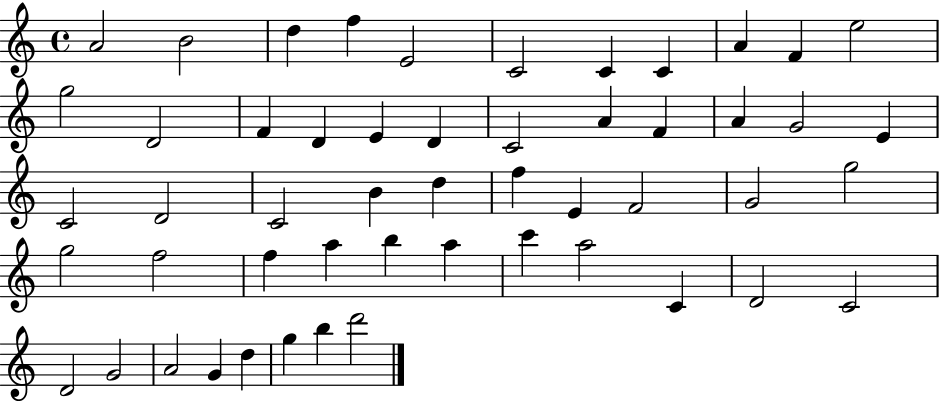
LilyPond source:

{
  \clef treble
  \time 4/4
  \defaultTimeSignature
  \key c \major
  a'2 b'2 | d''4 f''4 e'2 | c'2 c'4 c'4 | a'4 f'4 e''2 | \break g''2 d'2 | f'4 d'4 e'4 d'4 | c'2 a'4 f'4 | a'4 g'2 e'4 | \break c'2 d'2 | c'2 b'4 d''4 | f''4 e'4 f'2 | g'2 g''2 | \break g''2 f''2 | f''4 a''4 b''4 a''4 | c'''4 a''2 c'4 | d'2 c'2 | \break d'2 g'2 | a'2 g'4 d''4 | g''4 b''4 d'''2 | \bar "|."
}